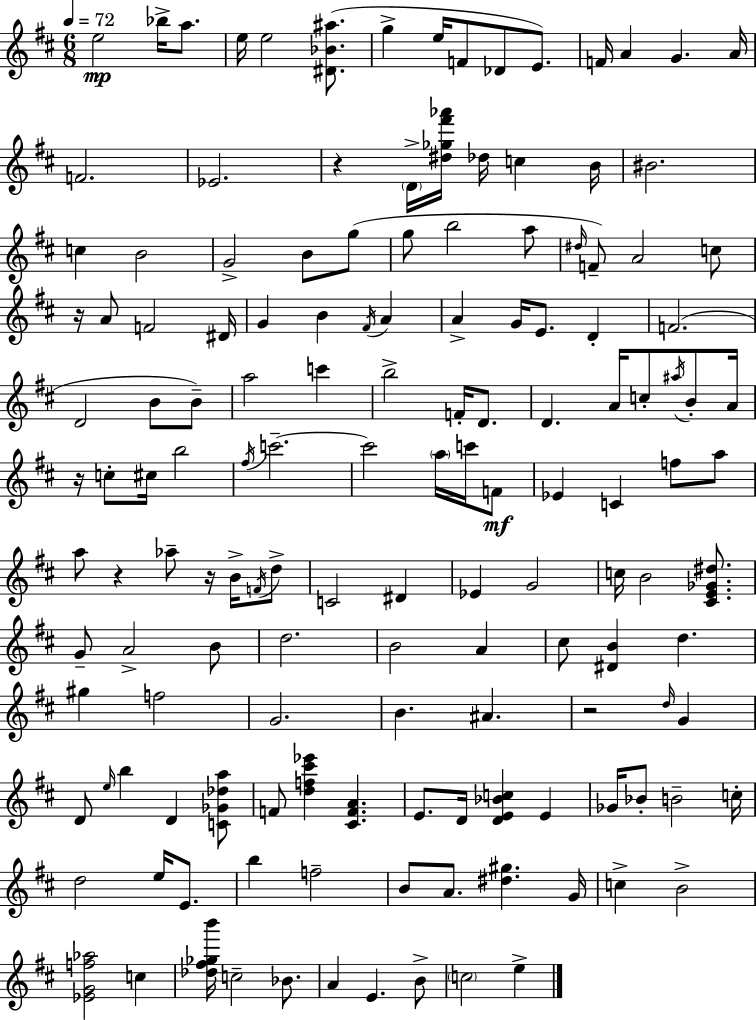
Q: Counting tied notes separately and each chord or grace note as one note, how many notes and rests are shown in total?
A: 145